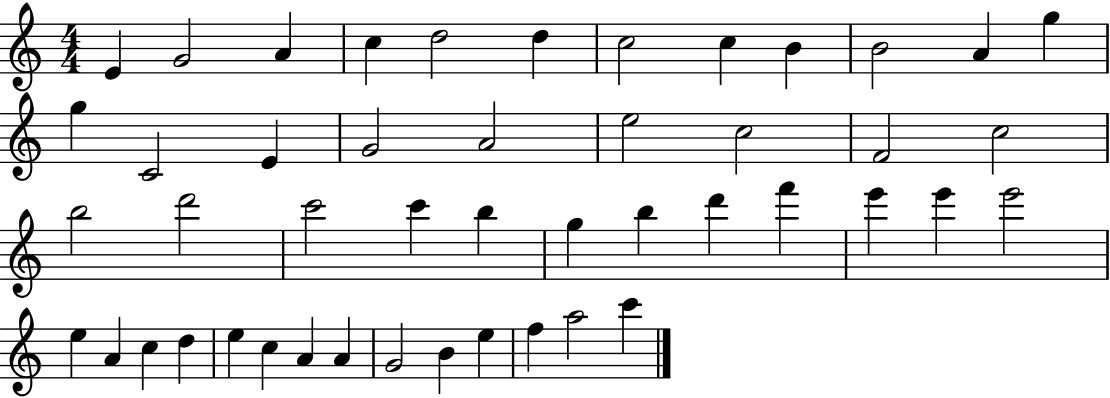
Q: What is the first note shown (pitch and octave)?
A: E4